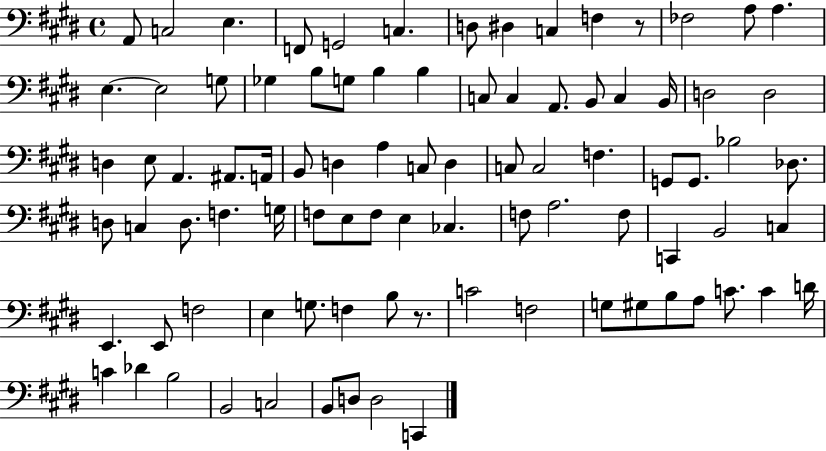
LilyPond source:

{
  \clef bass
  \time 4/4
  \defaultTimeSignature
  \key e \major
  a,8 c2 e4. | f,8 g,2 c4. | d8 dis4 c4 f4 r8 | fes2 a8 a4. | \break e4.~ e2 g8 | ges4 b8 g8 b4 b4 | c8 c4 a,8. b,8 c4 b,16 | d2 d2 | \break d4 e8 a,4. ais,8. a,16 | b,8 d4 a4 c8 d4 | c8 c2 f4. | g,8 g,8. bes2 des8. | \break d8 c4 d8. f4. g16 | f8 e8 f8 e4 ces4. | f8 a2. f8 | c,4 b,2 c4 | \break e,4. e,8 f2 | e4 g8. f4 b8 r8. | c'2 f2 | g8 gis8 b8 a8 c'8. c'4 d'16 | \break c'4 des'4 b2 | b,2 c2 | b,8 d8 d2 c,4 | \bar "|."
}